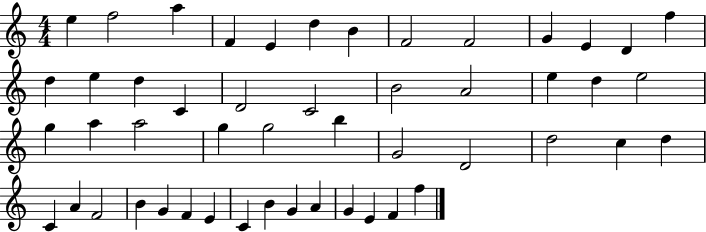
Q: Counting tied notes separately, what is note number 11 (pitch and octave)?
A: E4